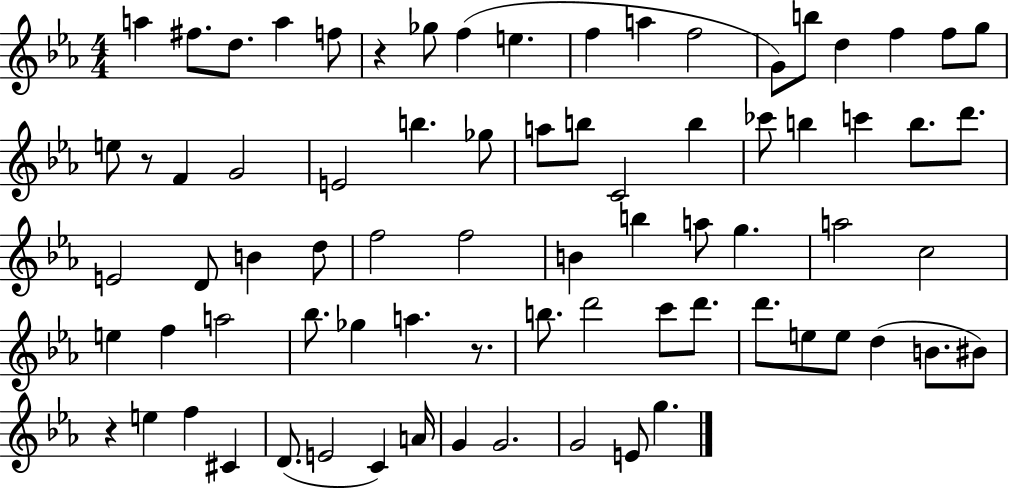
A5/q F#5/e. D5/e. A5/q F5/e R/q Gb5/e F5/q E5/q. F5/q A5/q F5/h G4/e B5/e D5/q F5/q F5/e G5/e E5/e R/e F4/q G4/h E4/h B5/q. Gb5/e A5/e B5/e C4/h B5/q Cb6/e B5/q C6/q B5/e. D6/e. E4/h D4/e B4/q D5/e F5/h F5/h B4/q B5/q A5/e G5/q. A5/h C5/h E5/q F5/q A5/h Bb5/e. Gb5/q A5/q. R/e. B5/e. D6/h C6/e D6/e. D6/e. E5/e E5/e D5/q B4/e. B#4/e R/q E5/q F5/q C#4/q D4/e. E4/h C4/q A4/s G4/q G4/h. G4/h E4/e G5/q.